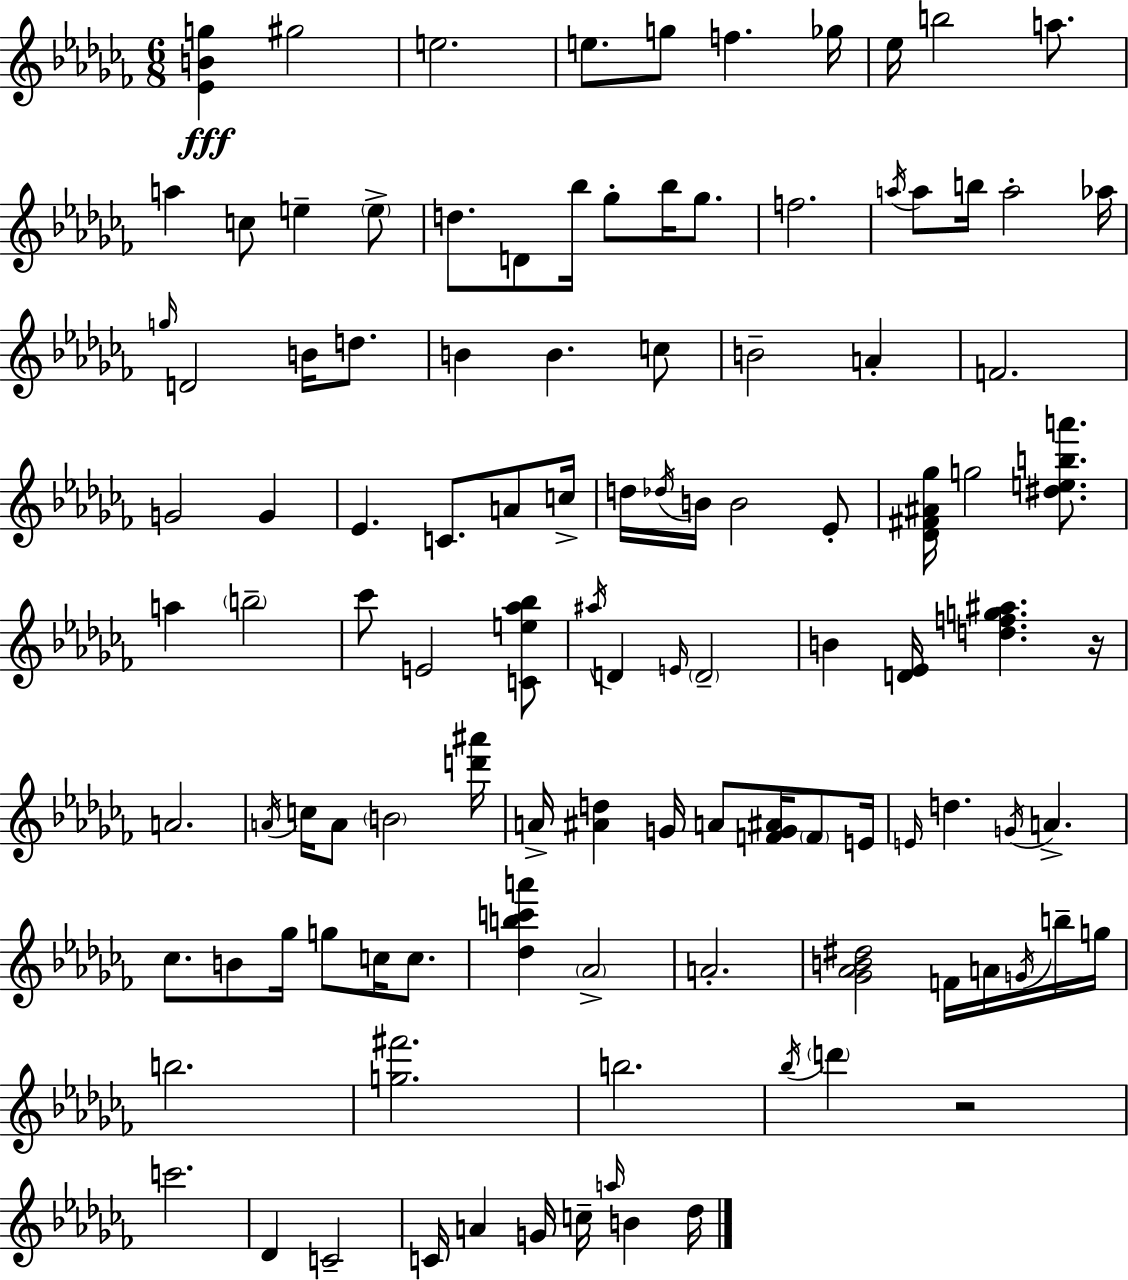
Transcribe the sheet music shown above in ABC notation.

X:1
T:
M:6/8
L:1/8
K:Abm
!fff![E=B=g]2 ^g4 | =e6 | =e3/2 =g =f3 _g/2 | e/2 =b4 =a3/2 |
=a2 =c !tenuto!=e2 !accent!=e | =d3/2 =D b/2 .g b/2 g3/2 | =f6 | {/=a/2} =a =b/2 .=a4 _a/2 |
{=g/2} =D4 =B/2 =d3/2 | =B2 =B3 =c | !tenuto!=B4 .=A2 | =F6 |
=G4 =G2 | E3 =C3/2 =A !accent!=c/2 | =d/2 {/_d/2} =B/2 =B4 .E | [D^F^Ag]/2 =g4 [^d=e=b=a']3/2 |
=a2 !tenuto!=b4 | c' =E4 [=C=eab] | {/^a/2} =D2 {=E/2} !tenuto!=D4 | =B2 [=DE]/2 [=d=f=g^a]3 z/2 |
=A6 | {/=A/2} =c/2 =A =B4 [=d'^a']/2 | !accent!=A/2 [^A=d]2 =G/2 =A [=F=G^A]/2 =F =E/2 | {=E/2} =d3 {/=G/2} !accent!=A3 |
c3/2 =B g/2 =g =c/2 =c3/2 | [d=b=c'=a']2 !accent!_A4 | .=A6 | [GA=B^d]4 =F/2 =A/2 {/=G/2} !tenuto!=b/2 =g/2 |
=b6 | [=g^f']6 | =b6 | {/b/2} =d'2 z4 |
=c'6 | D2 !tenuto!=C4 | =C/2 =A2 =G/2 !tenuto!=c/2 {=a/2} =B2 d/2 |]